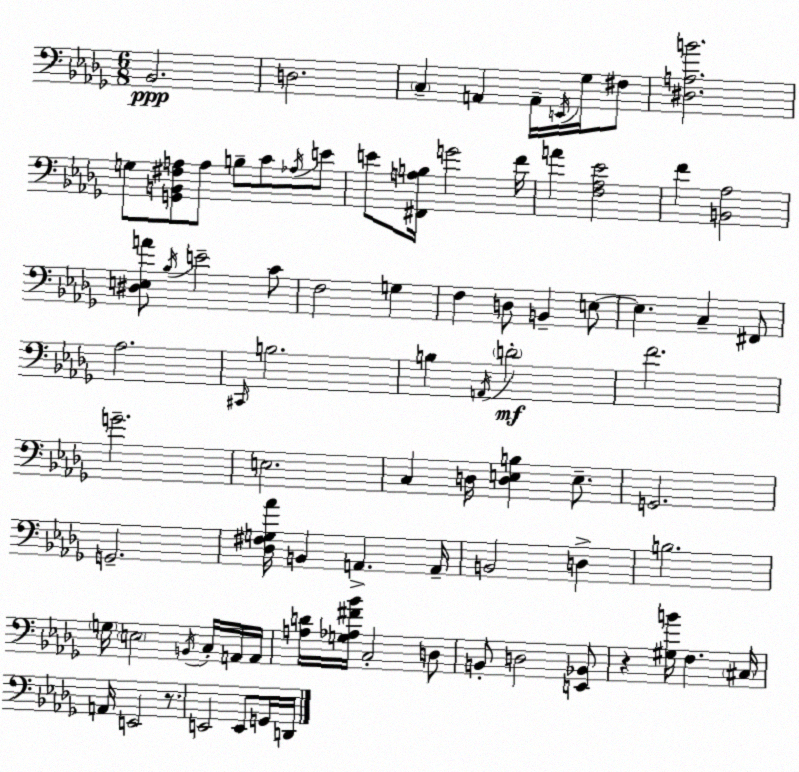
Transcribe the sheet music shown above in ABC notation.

X:1
T:
M:6/8
L:1/8
K:Bbm clef=bass
!ppp!B,,6 | =D,6 | !tenuto!C,2 =A,,2 !tenuto!=A,,/2 {/=E,,/2} G,/2 ^F, | [^D,=A,=B]6 |
=G, [=G,,=B,,^F,=A,] =A, !tenuto!=B, C {/_A,/2} =E | =E [^F,,=A,=B,]/2 =G4 =F/2 | =A2 [F,_A,E]4 | F2 [=B,,A,]4 |
[^D,=E,=A] {/B,/2} !tenuto!=E4 C | F,4 =G,2 | F,2 =D, !tenuto!=B,,2 =E,- | =E,3 !tenuto!C,2 ^F,, |
A,6 | {^C,,/2} =B,6 | =B,2 {/=A,,/2} !mf!.=D4 | F6 |
!tenuto!=G6 | =E,6 | C,2 =D,/2 [=D,=E,=B,]2 !tenuto!=E,3/2 | =G,,6 |
!tenuto!=G,,6 | [D,^F,=G,A]/2 =B,,2 !accent!=A,,3 !tenuto!=A,,/2 | =B,,4 !accent!=D,2 | =B,6 |
=G,/2 =E,4 {/=B,,/2} .C,/2 =A,,/2 =A,,/2 | [=A,=D]/2 [=G,_A,^FB]/2 .C,4 =D, | .=B,, =D,4 [=E,,_B,,] | z2 [^G,=B]/2 F,3 ^C,/2 |
=A,,/2 =E,,4 z3/2 | =E,,4 =E,, =G,,/2 =D,,/2 |]